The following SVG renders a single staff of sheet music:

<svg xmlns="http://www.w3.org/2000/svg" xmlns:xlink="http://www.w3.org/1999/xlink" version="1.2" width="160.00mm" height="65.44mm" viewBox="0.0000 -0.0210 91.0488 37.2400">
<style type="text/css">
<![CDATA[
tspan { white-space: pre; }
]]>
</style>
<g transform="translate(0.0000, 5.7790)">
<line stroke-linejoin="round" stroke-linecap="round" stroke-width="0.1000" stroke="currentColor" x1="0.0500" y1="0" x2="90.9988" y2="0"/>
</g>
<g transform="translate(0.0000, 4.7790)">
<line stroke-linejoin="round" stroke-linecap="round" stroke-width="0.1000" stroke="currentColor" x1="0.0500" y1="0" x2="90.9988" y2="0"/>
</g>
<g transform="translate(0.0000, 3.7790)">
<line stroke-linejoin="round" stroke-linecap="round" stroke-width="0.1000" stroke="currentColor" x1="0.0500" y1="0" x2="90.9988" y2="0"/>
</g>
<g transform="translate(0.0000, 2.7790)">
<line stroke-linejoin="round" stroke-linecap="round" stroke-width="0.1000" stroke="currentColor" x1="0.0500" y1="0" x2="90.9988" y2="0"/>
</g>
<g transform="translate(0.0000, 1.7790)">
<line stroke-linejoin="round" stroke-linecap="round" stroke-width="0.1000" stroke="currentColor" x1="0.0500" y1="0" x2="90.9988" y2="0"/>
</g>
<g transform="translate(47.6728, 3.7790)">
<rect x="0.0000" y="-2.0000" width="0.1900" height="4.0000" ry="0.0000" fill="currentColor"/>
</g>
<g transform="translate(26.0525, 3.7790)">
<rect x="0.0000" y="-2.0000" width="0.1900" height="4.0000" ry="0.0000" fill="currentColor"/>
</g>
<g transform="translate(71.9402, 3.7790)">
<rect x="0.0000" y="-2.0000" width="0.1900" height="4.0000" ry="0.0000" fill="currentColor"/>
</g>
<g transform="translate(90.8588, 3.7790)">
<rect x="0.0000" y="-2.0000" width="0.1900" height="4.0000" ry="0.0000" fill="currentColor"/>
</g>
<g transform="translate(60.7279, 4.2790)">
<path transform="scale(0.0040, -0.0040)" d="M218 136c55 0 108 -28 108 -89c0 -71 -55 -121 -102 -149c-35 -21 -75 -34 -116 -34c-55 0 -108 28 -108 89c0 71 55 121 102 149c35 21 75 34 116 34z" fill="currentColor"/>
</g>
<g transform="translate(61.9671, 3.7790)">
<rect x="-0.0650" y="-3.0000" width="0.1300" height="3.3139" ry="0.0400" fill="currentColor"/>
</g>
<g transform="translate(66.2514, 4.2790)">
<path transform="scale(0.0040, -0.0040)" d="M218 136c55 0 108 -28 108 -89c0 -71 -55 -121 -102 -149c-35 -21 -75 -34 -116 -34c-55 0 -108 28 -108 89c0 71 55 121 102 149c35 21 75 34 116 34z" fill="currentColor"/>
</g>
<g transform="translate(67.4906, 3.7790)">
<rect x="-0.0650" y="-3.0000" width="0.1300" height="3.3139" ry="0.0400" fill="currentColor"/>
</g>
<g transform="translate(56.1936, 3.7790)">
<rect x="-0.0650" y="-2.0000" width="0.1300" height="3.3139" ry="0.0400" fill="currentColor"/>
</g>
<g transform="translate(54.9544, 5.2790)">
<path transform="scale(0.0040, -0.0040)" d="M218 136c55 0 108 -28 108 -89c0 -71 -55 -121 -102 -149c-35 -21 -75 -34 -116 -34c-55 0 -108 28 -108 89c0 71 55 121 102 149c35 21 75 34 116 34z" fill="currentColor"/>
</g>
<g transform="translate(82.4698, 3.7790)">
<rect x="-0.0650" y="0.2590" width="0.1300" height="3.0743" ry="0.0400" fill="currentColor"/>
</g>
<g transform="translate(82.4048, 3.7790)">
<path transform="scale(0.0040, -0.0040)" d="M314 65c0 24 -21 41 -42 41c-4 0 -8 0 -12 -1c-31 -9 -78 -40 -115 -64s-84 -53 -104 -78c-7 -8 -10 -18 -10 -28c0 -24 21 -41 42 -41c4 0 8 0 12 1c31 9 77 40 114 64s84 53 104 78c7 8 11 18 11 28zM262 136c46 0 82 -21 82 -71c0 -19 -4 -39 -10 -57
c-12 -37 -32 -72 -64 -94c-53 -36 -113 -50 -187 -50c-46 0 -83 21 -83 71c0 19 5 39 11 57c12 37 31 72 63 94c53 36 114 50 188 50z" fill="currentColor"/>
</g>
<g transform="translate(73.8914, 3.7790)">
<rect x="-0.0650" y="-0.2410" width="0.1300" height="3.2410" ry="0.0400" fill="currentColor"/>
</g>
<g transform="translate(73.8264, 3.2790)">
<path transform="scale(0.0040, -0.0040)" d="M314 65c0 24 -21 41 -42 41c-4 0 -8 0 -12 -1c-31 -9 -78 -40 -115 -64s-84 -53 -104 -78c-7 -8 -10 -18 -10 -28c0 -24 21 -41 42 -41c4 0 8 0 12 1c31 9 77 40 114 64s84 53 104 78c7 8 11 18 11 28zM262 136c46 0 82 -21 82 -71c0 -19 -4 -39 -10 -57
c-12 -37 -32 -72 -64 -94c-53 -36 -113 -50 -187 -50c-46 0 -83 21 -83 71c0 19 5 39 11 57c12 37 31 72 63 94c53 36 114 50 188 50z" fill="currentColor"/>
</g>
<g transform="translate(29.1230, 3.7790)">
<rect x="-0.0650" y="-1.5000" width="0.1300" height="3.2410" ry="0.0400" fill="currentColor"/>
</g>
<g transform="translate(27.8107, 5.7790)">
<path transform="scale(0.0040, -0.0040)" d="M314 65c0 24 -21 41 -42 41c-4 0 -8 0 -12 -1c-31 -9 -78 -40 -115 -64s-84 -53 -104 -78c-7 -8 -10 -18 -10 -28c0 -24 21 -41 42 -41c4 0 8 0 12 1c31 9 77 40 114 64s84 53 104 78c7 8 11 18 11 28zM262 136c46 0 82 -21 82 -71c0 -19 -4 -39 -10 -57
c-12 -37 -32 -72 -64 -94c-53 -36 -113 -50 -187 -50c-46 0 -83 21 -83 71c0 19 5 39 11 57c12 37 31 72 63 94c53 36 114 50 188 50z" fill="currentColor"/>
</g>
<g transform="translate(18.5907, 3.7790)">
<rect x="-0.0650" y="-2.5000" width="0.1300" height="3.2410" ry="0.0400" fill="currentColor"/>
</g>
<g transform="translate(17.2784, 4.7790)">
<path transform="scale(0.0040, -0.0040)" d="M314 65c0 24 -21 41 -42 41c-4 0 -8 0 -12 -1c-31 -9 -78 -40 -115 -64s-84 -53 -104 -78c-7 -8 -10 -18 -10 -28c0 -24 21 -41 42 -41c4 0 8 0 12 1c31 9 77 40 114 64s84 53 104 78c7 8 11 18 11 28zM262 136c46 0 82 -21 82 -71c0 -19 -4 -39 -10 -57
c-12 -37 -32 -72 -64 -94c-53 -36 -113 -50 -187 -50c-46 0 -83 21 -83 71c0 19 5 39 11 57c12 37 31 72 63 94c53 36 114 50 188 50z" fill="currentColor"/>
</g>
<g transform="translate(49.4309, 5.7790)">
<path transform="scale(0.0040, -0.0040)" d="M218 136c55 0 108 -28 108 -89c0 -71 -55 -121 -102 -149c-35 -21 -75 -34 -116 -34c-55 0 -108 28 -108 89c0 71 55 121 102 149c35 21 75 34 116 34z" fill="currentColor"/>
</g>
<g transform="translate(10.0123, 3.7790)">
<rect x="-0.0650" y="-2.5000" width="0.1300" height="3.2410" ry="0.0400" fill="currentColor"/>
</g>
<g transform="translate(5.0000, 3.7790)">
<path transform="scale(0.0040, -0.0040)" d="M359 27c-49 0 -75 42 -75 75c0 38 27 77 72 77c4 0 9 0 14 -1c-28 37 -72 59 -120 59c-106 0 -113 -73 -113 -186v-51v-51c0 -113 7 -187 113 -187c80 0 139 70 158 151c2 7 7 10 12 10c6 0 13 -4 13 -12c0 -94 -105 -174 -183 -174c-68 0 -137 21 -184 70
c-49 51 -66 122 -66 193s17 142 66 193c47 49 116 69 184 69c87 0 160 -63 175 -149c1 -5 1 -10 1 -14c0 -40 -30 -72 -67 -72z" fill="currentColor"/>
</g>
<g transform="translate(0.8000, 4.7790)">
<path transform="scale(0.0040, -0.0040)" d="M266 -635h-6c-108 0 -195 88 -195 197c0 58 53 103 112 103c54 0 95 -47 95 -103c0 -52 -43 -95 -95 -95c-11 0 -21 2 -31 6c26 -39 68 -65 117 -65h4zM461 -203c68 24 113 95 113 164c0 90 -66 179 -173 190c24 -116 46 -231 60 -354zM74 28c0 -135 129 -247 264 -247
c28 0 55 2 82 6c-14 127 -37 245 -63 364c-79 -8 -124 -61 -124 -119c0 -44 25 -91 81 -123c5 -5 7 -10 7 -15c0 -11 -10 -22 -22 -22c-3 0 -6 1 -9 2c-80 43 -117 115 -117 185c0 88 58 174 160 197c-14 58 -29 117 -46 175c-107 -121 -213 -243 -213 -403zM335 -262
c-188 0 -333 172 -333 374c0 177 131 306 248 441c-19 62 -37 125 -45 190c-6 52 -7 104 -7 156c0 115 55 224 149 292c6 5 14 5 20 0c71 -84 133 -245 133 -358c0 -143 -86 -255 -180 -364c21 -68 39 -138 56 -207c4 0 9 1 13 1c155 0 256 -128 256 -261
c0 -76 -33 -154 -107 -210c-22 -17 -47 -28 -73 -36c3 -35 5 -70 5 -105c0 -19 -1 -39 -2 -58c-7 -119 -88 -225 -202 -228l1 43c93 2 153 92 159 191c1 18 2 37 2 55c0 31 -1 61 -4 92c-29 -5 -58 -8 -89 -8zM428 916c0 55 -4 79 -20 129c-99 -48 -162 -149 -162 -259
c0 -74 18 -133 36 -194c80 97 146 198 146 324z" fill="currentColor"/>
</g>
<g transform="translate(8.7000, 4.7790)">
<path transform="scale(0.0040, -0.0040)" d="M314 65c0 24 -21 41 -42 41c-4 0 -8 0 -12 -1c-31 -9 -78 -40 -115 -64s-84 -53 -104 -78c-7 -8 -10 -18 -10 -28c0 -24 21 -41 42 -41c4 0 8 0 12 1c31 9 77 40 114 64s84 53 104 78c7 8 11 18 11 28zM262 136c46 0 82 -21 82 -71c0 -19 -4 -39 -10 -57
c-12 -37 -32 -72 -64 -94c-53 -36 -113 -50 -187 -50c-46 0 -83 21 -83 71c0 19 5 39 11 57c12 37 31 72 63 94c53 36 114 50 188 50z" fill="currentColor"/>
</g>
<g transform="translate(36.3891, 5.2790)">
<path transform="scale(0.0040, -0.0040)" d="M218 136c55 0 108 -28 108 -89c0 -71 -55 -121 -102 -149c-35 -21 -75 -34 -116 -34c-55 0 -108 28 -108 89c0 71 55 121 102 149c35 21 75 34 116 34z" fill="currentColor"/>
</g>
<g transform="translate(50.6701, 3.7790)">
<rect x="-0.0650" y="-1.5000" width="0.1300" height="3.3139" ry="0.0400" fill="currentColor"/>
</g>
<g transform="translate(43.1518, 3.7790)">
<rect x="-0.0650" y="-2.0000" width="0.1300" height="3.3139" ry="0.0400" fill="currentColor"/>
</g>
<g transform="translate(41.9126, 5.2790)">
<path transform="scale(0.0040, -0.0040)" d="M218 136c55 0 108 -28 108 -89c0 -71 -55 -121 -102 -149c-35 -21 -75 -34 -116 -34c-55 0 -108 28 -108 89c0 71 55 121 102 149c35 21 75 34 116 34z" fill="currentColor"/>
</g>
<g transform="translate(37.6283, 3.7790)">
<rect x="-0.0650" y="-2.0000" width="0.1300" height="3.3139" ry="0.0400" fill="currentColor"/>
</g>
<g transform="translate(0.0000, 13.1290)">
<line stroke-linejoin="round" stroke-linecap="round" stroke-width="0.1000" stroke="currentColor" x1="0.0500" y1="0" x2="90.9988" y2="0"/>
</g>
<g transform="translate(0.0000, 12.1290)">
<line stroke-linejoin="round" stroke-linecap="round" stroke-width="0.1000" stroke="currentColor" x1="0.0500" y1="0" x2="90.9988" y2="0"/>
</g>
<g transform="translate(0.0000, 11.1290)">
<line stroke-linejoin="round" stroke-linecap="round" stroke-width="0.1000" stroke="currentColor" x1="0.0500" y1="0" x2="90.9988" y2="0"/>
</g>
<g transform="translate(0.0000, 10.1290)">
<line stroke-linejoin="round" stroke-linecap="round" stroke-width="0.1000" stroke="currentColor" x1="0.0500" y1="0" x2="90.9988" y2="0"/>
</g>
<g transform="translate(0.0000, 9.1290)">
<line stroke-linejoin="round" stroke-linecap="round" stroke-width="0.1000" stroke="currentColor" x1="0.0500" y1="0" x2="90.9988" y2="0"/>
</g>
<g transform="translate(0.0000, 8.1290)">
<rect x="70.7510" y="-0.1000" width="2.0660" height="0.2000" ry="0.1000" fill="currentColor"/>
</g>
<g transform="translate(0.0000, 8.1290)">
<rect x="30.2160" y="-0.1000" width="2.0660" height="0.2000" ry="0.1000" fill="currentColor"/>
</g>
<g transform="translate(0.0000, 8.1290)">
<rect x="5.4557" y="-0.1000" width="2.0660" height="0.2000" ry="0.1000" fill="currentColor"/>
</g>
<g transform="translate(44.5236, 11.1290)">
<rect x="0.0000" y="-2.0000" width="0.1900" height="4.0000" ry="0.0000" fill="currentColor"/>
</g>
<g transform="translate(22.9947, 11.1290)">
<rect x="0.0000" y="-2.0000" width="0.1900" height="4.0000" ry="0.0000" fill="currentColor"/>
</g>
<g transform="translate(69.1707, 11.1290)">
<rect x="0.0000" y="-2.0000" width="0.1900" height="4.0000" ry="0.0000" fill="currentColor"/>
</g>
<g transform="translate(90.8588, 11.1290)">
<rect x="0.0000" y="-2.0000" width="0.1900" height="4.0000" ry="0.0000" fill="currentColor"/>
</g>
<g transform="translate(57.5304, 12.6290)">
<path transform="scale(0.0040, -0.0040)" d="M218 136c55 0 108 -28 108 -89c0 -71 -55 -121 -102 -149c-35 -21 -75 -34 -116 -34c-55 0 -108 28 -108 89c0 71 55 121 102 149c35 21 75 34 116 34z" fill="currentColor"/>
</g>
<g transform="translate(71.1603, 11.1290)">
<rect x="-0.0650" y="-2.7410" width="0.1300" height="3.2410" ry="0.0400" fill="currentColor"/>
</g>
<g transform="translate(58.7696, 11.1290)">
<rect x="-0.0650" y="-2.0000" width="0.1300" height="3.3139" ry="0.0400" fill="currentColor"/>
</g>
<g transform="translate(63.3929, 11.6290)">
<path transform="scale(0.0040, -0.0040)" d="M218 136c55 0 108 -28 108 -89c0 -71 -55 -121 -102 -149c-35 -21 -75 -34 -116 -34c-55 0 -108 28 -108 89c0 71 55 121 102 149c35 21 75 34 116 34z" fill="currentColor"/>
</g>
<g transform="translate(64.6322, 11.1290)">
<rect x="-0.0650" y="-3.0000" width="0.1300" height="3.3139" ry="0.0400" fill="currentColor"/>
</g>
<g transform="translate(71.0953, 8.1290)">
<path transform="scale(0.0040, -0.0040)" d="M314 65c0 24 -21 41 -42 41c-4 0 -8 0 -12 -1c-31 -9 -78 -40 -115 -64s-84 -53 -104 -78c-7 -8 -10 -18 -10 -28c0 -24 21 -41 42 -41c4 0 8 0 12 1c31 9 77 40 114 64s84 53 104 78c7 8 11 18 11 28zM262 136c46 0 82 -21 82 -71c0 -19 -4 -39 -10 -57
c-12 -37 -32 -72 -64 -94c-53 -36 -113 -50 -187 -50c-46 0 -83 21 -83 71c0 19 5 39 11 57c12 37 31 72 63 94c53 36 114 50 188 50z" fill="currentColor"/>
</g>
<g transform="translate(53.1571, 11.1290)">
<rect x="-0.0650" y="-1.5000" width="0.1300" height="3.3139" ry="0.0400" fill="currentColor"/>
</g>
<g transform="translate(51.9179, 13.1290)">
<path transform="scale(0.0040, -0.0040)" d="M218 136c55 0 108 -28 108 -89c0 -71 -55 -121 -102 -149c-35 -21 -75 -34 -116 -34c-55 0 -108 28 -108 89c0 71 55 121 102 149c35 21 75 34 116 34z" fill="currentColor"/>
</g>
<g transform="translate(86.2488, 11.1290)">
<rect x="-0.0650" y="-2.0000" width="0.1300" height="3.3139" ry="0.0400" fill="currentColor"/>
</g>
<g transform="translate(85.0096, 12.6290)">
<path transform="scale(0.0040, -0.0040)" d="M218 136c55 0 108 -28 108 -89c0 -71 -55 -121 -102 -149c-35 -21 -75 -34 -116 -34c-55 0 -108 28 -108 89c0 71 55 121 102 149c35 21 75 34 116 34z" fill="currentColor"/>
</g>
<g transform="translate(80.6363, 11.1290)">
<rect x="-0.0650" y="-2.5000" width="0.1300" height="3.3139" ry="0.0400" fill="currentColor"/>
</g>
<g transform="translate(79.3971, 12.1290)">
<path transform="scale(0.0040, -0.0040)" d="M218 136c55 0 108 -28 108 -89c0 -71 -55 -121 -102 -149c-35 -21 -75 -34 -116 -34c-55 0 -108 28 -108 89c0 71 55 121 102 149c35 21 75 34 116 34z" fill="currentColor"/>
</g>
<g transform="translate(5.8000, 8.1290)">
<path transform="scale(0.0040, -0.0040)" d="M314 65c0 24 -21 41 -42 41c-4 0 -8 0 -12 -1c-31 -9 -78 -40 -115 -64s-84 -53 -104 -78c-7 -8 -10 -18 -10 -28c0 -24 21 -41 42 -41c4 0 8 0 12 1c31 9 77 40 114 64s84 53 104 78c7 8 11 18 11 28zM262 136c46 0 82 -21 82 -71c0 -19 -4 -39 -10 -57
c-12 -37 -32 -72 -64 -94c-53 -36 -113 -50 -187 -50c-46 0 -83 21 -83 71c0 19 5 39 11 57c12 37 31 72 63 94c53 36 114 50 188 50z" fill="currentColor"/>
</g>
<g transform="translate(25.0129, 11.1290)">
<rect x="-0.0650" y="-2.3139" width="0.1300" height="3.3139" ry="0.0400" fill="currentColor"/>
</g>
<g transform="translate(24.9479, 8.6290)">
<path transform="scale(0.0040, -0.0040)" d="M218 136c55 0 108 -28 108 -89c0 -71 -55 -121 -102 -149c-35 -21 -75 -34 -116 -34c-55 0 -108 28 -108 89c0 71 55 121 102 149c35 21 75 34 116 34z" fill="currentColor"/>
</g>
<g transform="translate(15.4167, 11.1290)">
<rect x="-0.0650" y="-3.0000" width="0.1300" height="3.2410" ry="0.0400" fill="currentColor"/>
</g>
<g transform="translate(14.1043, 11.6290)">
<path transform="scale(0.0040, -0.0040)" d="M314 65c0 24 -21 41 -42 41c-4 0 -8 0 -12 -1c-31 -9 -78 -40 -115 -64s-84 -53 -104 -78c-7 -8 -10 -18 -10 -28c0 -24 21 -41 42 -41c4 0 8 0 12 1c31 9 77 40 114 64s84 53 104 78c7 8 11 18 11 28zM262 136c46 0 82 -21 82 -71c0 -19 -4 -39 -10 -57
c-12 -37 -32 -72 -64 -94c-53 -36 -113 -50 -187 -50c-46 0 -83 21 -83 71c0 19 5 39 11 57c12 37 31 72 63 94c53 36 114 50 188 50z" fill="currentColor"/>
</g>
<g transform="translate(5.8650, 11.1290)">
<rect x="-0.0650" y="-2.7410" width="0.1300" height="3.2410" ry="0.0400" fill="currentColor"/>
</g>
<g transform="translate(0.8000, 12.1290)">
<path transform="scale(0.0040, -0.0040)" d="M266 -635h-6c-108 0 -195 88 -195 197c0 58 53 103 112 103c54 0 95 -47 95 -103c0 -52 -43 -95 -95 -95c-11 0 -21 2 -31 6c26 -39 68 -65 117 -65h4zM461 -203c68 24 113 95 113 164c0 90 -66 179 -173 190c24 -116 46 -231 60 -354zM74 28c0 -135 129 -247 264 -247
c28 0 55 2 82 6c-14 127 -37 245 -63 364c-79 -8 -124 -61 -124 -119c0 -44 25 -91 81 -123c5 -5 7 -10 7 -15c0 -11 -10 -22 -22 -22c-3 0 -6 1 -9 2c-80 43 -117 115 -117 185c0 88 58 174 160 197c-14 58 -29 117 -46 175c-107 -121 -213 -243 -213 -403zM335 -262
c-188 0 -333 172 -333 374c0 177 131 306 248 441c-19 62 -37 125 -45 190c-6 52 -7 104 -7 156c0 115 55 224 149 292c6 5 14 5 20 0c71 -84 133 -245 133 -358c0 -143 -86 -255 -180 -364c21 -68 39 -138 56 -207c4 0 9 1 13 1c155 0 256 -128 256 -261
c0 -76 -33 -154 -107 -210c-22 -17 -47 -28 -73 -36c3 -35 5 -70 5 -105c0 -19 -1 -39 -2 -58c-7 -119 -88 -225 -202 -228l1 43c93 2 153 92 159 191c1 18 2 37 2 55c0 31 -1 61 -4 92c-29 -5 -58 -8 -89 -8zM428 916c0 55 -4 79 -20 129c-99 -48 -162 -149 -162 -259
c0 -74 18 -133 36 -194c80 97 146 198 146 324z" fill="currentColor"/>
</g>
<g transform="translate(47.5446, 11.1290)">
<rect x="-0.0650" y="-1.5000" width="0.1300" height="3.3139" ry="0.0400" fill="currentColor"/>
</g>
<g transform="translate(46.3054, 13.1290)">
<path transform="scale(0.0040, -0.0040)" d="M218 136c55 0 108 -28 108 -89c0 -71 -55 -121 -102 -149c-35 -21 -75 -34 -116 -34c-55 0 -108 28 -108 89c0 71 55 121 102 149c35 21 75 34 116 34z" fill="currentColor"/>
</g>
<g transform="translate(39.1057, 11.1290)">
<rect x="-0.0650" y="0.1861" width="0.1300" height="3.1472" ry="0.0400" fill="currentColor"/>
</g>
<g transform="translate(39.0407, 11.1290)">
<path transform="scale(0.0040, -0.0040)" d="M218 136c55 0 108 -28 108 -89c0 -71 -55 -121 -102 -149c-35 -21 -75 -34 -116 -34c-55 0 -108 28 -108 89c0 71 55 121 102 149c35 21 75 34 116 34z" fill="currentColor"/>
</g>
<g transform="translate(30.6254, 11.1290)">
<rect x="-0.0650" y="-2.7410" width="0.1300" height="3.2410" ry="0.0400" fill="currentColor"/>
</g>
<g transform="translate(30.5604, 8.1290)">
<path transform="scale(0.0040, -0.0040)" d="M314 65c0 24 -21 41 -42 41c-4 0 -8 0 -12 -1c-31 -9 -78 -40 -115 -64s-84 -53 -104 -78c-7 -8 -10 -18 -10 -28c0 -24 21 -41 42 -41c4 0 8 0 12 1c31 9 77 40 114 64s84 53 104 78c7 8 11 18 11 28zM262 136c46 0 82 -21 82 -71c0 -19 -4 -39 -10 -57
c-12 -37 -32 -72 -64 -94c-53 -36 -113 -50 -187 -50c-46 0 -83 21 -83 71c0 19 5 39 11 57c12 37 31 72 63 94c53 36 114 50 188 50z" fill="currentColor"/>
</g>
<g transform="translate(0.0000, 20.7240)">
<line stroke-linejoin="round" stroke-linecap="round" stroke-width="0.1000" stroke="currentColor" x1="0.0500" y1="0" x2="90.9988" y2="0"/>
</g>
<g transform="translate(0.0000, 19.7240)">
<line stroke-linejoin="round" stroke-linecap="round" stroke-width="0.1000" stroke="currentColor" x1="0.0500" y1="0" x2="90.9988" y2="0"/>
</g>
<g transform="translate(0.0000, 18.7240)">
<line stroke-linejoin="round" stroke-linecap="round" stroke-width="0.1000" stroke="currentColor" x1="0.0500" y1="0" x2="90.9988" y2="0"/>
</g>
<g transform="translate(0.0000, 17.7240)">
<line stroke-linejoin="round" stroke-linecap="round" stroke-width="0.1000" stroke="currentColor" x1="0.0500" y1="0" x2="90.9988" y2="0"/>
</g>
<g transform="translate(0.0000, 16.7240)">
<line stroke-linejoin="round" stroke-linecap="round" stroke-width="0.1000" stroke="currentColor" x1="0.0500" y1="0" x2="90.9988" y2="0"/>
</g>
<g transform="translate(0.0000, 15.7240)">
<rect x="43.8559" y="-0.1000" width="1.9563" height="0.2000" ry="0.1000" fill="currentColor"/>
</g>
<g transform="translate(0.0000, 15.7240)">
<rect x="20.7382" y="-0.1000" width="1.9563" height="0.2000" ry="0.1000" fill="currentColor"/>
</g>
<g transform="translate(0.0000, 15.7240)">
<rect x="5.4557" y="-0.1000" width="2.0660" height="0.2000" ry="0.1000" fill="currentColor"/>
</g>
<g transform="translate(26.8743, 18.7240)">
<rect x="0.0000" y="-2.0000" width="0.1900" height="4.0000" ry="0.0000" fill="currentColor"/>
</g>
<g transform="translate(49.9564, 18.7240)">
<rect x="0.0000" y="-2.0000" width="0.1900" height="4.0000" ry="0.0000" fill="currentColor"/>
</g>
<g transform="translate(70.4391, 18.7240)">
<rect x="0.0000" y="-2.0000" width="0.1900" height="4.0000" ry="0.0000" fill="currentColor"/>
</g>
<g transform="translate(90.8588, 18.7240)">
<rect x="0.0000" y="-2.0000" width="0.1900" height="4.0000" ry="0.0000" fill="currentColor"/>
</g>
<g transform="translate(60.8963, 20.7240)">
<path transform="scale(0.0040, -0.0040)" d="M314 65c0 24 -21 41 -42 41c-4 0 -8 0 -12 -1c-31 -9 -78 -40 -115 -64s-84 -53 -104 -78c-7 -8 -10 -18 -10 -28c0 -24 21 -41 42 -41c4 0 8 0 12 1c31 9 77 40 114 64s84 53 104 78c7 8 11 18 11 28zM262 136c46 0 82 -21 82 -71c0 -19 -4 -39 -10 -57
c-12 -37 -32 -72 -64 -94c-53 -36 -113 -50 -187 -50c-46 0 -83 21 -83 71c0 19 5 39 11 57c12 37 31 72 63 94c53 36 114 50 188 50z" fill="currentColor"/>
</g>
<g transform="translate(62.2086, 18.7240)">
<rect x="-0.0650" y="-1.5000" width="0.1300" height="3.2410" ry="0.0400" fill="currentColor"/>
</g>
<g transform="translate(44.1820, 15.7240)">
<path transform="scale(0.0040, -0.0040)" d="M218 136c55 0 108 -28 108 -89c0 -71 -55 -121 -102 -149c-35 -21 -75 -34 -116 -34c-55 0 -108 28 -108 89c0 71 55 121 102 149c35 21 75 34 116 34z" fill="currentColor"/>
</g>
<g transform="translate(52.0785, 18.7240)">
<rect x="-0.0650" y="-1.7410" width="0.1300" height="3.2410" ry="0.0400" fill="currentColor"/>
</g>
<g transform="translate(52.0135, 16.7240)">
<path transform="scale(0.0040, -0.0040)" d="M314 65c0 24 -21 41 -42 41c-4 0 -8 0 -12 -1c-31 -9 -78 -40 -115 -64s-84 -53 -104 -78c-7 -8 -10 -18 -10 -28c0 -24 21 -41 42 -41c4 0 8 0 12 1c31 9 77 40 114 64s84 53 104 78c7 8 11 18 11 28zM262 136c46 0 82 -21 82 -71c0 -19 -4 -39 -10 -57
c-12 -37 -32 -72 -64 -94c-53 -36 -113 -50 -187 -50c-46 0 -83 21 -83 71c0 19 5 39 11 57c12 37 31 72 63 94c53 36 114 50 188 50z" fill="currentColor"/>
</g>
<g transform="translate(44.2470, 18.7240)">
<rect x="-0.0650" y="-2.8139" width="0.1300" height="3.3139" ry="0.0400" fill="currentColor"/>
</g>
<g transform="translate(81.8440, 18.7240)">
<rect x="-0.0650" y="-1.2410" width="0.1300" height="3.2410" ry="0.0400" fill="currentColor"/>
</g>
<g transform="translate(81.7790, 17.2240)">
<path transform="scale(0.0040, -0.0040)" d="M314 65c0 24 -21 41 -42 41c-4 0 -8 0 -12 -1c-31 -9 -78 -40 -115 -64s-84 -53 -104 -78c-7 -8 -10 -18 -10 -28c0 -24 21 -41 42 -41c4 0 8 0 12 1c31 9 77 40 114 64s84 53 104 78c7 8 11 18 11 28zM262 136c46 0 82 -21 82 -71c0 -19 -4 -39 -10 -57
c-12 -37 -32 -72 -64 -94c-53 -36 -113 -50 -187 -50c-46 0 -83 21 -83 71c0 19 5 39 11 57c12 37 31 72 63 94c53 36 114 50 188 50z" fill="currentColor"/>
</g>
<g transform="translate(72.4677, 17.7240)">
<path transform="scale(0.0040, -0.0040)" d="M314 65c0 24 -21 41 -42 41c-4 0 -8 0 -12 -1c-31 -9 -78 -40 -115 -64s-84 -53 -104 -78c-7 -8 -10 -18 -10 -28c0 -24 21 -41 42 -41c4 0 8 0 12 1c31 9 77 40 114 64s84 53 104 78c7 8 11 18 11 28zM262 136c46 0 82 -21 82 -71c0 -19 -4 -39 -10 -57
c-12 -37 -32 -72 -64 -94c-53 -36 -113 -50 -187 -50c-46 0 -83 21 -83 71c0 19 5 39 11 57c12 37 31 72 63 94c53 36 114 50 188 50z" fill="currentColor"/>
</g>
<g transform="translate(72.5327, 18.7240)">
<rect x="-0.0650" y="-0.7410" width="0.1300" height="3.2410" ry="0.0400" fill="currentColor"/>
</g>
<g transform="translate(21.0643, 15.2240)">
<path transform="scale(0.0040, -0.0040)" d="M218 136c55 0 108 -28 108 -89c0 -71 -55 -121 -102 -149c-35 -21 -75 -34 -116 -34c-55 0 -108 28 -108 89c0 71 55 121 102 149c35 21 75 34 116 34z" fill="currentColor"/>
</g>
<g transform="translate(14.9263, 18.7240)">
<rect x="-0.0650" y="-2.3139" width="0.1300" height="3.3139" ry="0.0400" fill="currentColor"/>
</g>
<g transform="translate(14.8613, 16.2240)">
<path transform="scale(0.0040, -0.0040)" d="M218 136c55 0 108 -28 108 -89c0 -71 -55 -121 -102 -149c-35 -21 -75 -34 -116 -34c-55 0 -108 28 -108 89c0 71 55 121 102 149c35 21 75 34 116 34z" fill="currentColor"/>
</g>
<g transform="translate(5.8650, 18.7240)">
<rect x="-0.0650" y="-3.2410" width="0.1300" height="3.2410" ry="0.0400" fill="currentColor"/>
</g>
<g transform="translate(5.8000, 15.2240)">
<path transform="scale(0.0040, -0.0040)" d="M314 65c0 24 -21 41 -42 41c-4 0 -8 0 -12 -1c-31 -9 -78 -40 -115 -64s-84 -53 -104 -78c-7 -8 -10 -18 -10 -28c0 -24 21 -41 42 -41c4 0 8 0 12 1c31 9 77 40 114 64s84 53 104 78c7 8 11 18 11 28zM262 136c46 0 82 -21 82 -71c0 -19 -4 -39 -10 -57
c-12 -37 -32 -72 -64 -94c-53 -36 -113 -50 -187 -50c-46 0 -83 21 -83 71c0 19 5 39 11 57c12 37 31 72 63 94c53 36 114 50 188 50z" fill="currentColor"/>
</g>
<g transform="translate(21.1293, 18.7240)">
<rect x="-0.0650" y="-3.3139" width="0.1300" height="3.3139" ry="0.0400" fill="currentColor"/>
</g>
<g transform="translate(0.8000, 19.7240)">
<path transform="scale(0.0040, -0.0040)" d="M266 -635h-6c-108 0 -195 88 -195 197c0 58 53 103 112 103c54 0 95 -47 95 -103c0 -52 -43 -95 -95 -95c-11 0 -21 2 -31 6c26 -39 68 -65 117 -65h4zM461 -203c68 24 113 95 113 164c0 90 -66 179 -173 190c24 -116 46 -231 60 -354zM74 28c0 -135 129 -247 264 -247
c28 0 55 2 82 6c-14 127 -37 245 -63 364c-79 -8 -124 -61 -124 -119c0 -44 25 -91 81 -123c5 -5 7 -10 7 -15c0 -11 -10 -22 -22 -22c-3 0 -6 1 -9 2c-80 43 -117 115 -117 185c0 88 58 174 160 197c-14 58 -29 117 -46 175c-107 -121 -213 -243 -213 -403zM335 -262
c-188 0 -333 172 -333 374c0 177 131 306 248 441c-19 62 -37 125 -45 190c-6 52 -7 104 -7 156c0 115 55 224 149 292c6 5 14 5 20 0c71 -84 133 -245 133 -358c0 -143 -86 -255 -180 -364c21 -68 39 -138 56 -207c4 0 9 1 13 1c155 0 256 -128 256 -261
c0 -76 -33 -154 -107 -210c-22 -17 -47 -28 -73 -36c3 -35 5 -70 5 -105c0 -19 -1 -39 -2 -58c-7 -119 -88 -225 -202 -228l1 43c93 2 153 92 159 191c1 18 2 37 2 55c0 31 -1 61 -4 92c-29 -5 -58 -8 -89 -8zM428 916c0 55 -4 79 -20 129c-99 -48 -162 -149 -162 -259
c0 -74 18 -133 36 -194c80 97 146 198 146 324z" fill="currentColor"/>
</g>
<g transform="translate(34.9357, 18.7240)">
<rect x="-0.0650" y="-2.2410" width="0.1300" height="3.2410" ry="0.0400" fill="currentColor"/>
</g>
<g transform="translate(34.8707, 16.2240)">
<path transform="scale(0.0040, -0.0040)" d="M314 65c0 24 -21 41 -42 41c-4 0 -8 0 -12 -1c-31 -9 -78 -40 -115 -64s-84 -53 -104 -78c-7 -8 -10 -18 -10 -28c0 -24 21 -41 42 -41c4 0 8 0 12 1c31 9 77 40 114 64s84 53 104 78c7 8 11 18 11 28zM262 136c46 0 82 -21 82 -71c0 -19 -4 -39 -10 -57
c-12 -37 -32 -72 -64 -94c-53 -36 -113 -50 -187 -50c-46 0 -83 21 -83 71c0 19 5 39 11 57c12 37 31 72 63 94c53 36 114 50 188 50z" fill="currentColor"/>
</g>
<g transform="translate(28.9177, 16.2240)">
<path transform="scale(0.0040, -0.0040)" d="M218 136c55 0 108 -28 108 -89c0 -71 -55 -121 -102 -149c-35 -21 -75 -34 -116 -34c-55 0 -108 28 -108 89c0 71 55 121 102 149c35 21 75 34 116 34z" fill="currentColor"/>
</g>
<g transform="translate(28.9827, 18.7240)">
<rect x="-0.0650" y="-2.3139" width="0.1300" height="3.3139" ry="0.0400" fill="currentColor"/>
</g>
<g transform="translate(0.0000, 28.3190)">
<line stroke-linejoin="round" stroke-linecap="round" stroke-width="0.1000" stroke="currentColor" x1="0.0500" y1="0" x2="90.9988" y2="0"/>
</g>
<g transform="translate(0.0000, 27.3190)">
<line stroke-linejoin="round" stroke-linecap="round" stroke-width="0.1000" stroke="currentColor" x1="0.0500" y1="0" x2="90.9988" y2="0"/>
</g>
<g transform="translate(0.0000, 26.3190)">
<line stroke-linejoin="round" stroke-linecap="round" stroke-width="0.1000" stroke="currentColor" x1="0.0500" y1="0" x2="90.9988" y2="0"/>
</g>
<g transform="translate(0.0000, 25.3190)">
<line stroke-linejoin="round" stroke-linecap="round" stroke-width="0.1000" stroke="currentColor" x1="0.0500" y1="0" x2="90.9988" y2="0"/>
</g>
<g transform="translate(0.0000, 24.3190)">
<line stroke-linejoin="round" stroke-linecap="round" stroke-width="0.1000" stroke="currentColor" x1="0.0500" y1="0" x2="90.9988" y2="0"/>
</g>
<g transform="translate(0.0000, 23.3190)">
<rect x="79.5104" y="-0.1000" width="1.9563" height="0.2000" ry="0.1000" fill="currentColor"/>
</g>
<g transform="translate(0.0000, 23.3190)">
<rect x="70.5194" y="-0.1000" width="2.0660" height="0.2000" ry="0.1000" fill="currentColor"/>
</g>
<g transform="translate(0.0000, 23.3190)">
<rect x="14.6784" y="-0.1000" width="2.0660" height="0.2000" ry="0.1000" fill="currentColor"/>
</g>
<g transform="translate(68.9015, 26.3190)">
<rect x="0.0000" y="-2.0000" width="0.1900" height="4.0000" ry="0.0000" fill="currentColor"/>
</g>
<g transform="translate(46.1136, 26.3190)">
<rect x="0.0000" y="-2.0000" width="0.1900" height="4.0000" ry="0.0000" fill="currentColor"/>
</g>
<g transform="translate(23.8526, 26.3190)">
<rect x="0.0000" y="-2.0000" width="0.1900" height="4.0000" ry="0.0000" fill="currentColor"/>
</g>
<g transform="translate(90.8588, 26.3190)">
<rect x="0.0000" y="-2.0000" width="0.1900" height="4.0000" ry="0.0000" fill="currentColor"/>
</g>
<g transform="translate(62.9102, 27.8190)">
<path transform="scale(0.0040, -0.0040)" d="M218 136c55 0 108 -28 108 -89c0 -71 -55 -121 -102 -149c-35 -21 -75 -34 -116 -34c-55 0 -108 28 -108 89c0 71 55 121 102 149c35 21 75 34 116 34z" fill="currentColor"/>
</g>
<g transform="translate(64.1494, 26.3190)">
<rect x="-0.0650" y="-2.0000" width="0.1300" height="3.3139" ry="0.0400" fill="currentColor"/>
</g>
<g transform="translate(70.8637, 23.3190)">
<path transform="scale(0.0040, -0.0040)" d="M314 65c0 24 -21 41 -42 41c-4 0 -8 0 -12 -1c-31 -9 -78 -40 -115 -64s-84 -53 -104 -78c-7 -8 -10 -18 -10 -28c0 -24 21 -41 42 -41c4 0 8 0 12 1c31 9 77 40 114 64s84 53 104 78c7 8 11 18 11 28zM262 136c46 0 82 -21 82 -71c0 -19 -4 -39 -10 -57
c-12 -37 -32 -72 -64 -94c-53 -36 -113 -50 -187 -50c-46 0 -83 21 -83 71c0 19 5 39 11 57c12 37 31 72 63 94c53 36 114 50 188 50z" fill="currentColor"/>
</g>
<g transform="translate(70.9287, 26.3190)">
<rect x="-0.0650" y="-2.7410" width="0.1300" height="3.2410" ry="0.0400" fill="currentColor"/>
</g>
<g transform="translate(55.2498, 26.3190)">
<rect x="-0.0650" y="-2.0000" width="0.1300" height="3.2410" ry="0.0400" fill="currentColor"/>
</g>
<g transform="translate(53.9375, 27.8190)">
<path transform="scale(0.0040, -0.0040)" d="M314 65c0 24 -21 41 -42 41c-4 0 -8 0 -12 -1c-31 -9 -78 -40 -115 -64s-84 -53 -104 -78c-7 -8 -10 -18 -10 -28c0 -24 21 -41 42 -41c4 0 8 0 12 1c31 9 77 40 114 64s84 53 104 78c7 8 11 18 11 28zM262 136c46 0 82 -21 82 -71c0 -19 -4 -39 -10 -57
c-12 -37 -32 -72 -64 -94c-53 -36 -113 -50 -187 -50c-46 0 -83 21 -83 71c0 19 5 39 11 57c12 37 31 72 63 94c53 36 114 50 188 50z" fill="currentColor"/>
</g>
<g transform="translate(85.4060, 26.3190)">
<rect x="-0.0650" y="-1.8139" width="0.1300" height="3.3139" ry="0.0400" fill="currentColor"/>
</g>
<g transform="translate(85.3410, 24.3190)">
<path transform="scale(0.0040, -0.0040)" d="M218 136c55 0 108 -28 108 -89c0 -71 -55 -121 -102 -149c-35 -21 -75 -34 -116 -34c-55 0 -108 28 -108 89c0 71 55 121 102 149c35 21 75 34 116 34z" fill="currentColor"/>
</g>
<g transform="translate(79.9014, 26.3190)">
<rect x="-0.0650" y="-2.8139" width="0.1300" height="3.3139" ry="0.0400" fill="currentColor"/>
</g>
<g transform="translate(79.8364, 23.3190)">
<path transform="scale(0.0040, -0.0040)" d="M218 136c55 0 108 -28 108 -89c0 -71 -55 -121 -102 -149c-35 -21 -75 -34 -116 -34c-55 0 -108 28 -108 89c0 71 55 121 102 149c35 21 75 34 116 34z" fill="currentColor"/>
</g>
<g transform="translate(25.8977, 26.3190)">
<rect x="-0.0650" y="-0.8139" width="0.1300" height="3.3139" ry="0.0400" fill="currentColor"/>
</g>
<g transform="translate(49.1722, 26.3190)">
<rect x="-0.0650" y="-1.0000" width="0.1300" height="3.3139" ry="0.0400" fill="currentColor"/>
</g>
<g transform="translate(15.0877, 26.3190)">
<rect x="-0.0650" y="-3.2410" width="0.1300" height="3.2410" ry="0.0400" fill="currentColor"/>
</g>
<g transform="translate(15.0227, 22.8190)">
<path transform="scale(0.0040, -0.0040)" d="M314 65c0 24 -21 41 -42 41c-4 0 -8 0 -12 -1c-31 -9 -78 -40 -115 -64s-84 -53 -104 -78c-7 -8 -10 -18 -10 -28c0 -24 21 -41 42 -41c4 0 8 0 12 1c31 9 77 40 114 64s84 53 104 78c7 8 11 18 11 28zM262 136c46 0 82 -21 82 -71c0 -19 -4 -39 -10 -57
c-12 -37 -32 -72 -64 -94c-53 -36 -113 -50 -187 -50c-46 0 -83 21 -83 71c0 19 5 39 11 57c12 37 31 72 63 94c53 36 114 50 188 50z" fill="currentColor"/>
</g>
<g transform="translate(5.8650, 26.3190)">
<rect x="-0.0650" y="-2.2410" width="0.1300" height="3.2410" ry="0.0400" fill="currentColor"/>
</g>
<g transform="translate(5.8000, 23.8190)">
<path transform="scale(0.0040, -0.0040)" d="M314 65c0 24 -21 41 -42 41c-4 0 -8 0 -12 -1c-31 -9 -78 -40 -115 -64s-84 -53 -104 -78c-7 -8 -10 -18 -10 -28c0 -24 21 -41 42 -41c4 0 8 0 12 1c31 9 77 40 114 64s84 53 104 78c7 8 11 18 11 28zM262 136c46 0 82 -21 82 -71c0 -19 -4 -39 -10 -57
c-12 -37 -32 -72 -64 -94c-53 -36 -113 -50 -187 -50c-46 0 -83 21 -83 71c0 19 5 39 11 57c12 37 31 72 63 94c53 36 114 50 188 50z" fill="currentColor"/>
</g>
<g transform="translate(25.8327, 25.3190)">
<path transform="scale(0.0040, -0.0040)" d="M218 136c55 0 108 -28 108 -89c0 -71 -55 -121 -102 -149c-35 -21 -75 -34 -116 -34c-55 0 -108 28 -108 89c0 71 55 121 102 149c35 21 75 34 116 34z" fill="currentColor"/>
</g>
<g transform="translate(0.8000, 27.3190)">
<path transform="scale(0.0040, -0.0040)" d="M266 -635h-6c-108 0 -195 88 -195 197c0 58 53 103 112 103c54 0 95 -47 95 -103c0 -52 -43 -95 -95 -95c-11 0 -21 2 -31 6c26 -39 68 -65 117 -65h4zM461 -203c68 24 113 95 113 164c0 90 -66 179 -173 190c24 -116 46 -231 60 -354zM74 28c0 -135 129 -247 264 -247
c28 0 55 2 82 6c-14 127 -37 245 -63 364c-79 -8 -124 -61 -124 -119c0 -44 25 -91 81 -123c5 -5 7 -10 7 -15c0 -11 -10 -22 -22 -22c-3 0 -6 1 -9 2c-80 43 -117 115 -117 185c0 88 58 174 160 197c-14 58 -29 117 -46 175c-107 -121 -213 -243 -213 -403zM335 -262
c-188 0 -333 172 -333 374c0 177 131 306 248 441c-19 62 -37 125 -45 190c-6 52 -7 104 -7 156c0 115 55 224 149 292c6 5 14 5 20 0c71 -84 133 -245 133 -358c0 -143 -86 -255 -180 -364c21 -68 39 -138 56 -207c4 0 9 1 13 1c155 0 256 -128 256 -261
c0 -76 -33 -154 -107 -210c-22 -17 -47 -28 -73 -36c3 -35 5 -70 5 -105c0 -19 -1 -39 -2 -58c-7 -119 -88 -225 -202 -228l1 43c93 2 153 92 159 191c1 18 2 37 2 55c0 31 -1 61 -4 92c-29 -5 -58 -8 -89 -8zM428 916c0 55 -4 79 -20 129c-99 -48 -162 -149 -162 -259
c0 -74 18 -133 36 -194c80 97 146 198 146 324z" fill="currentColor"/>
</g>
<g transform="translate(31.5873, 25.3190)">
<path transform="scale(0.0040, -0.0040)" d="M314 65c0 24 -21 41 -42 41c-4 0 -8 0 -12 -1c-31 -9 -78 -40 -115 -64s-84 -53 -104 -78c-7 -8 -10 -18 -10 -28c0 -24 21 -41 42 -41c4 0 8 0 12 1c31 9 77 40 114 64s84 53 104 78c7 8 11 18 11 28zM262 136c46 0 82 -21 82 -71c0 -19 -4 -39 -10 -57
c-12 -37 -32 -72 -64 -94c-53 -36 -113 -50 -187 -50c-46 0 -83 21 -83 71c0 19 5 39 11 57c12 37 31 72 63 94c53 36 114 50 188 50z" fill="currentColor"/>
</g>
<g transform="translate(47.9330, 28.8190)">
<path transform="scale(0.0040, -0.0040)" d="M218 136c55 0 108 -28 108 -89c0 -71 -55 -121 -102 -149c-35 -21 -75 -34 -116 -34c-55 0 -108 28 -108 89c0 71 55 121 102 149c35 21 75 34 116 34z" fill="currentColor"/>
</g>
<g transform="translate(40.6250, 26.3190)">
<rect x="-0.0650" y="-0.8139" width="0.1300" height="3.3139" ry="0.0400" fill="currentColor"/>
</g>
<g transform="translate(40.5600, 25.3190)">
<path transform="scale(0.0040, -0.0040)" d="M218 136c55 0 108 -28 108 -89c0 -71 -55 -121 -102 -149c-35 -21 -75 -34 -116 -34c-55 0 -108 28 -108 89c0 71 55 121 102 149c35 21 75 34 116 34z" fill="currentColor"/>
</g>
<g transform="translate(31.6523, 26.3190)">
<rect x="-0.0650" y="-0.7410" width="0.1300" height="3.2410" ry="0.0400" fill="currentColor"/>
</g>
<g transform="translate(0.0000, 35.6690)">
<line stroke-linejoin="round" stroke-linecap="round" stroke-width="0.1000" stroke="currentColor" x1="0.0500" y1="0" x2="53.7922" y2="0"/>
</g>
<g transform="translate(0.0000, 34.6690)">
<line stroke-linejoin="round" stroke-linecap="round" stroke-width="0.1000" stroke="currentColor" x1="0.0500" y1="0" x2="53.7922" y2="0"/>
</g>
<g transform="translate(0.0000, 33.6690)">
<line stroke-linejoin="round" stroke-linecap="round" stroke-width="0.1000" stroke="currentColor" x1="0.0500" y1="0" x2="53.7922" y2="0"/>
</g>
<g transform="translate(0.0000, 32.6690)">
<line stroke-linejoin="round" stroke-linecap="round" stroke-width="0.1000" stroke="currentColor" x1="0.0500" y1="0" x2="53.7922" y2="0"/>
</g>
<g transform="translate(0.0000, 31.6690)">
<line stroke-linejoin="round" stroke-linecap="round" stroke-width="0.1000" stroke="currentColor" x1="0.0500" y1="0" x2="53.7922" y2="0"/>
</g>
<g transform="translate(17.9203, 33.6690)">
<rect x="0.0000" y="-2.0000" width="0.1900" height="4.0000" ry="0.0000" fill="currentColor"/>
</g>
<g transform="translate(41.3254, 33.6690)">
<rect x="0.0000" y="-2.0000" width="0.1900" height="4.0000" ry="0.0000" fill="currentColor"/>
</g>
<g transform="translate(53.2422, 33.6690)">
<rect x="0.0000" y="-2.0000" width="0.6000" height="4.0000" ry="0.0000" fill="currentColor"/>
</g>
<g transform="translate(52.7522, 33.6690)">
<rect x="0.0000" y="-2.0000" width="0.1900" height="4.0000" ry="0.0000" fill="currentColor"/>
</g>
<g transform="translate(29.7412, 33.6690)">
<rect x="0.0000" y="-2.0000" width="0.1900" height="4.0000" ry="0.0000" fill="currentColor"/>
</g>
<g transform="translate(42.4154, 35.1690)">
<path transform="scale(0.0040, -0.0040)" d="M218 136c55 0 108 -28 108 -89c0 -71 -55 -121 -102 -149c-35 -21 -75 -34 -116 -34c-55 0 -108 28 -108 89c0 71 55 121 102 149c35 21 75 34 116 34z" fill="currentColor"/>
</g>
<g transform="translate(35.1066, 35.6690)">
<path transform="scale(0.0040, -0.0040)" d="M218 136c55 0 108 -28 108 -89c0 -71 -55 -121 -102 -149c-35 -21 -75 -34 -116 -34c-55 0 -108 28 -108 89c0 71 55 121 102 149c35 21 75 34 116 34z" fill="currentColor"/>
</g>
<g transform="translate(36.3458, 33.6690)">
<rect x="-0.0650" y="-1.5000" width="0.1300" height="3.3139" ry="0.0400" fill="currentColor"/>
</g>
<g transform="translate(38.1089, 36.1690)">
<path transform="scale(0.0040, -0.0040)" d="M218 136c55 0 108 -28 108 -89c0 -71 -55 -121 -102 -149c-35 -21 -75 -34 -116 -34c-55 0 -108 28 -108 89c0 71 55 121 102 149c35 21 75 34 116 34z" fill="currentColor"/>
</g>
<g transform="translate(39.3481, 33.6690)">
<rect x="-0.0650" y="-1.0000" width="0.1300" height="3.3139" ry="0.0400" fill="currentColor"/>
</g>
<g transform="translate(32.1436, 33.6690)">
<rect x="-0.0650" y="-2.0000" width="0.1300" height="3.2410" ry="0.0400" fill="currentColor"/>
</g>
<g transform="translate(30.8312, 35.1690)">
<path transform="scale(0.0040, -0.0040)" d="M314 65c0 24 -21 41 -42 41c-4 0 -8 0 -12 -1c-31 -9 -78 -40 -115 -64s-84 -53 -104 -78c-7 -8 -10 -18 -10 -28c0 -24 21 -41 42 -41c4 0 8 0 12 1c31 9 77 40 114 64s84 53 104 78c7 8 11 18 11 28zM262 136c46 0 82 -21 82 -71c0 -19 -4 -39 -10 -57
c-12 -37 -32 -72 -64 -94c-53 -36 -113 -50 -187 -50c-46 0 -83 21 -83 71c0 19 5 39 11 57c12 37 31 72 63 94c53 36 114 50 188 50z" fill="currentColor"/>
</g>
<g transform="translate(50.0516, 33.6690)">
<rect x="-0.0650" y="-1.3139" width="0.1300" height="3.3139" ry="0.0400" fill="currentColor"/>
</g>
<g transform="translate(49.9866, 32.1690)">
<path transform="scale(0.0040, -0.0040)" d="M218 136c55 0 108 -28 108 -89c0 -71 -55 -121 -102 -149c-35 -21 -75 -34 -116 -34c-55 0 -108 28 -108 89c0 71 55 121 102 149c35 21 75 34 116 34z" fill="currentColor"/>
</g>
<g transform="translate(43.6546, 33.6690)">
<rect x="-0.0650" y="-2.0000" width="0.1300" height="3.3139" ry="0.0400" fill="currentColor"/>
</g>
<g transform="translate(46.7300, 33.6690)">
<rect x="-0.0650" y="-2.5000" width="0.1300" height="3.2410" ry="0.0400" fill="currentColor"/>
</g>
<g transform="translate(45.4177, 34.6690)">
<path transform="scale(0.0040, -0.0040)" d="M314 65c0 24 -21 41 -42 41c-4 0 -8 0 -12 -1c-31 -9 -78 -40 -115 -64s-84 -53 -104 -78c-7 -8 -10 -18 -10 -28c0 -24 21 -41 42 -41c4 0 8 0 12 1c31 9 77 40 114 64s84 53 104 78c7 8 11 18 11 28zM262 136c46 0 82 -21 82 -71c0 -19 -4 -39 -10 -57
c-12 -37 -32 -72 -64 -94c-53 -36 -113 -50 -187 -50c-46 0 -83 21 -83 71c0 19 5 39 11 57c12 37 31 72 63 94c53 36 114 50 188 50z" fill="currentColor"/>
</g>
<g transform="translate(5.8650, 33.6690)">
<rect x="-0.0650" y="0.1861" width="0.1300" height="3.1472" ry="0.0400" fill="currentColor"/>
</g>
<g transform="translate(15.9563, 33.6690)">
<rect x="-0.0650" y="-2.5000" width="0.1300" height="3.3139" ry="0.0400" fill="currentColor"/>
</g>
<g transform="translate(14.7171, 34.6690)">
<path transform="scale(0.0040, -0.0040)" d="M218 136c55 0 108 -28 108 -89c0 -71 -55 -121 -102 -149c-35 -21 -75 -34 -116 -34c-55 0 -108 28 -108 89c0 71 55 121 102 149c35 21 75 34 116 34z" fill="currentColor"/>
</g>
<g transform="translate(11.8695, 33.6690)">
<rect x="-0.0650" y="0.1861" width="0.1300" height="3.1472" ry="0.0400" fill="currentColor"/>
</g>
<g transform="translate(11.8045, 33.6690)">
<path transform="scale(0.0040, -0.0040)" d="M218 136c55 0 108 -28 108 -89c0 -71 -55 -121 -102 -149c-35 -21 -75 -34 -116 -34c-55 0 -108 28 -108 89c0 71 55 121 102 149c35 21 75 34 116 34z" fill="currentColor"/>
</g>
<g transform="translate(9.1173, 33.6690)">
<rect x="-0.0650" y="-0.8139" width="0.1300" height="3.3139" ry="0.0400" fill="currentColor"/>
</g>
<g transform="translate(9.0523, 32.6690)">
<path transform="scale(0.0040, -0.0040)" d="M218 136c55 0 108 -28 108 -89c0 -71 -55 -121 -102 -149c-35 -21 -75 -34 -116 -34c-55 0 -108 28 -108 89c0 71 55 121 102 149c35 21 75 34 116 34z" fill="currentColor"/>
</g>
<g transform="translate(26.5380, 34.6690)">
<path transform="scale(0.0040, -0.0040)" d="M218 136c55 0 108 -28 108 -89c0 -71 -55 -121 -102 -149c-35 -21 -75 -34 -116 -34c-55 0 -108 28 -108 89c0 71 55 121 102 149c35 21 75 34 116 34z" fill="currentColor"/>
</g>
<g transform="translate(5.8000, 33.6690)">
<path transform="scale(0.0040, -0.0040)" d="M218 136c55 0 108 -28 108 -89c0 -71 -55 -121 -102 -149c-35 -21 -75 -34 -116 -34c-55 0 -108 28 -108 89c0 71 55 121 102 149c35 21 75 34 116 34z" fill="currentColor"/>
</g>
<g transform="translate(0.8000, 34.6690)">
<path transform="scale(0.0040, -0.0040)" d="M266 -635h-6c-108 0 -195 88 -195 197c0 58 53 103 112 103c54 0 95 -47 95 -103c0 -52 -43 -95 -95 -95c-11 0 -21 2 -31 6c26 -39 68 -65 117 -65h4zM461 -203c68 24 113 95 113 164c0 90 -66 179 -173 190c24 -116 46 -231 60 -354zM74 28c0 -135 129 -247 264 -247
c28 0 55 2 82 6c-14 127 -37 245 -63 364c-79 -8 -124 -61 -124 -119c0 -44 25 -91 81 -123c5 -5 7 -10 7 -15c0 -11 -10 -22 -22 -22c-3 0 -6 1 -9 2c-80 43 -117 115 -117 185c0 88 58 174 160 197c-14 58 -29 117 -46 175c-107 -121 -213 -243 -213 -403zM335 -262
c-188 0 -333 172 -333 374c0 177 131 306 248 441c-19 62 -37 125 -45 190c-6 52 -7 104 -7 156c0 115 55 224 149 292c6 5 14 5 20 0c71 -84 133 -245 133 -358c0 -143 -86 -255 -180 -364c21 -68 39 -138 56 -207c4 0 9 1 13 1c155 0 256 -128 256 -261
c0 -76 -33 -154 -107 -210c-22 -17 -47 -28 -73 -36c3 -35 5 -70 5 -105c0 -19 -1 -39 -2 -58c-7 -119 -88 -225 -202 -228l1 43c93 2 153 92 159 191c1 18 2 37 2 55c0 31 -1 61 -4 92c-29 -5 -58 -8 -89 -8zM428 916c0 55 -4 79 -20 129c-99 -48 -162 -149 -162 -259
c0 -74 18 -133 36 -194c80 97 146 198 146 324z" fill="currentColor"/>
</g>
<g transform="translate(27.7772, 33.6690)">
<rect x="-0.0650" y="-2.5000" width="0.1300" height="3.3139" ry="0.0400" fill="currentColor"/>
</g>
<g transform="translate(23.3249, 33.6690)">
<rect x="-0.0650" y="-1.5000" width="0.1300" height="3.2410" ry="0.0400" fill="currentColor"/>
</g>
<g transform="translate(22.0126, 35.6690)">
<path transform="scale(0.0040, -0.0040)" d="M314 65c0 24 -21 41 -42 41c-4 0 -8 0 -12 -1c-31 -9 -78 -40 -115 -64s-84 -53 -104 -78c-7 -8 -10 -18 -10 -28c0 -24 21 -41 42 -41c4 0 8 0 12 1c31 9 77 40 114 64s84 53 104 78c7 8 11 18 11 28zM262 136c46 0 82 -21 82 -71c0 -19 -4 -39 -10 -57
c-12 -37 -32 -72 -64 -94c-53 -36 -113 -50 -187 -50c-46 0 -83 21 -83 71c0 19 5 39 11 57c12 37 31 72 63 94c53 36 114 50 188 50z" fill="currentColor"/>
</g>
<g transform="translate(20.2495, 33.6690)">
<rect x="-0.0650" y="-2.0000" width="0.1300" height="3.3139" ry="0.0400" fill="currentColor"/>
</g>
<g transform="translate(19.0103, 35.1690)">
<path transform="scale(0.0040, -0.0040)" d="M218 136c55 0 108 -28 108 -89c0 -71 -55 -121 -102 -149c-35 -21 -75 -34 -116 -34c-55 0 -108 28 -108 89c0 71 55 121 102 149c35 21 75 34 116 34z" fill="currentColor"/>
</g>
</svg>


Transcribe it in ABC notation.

X:1
T:
M:C
L:1/8
K:C
G4 G4 | E4 F2 F2 | E2 F2 A2 A2 | c4 B4 |
a4 A4 | g2 a4 B2 | E2 E2 F2 A2 | a4 G2 F2 |
b4 g2 b2 | g2 g4 a2 | f4 E4 | d4 e4 |
g4 b4 | d2 d4 d2 | D2 F4 F2 | a4 a2 f2 |
B2 d2 B2 G2 | F2 E4 G2 | F4 E2 D2 | F2 G4 e2 |]